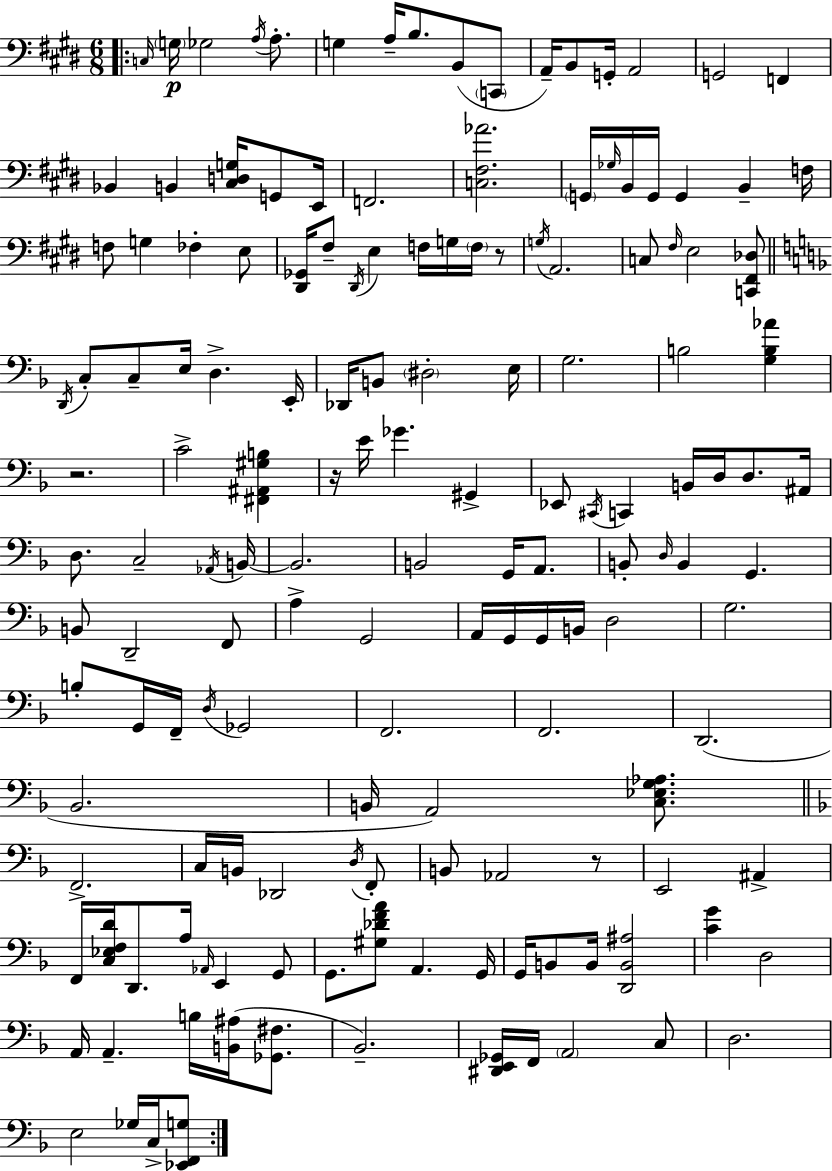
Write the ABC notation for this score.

X:1
T:
M:6/8
L:1/8
K:E clef=bass
|: {=C,/2} !p!=G,/2 _G,4 {/A,/2} .A,3/2 | =G,2 !tenuto!A,/2 B,3/2 (B,, =C,, | !tenuto!A,,/2) B,, .=G,,/2 A,,4 | =G,,4 =F,,2 |
_B,,2 =B,,2 [C,=D,=G,]/2 =G,, E,,/2 | =F,,6 | [=C,F,_A]6 | =G,,/2 {_G,/2} B,,/2 =G,,/2 =G,,2 !tenuto!B,,2 =F,/2 |
=F, =G,2 ._F,2 E, | [D,,_G,,]/2 !tenuto!F, {/D,,/2} E,2 =F,/2 =G,/2 =F,/2 z | {/=G,/2} A,,6 | =C, {F,/2} E,4 [=C,,F,,_D,] ||
K:F clef=bass
{/D,,/2} .C, !tenuto!C, E,/2 !accent!D,3 .E,,/2 | _D,,/2 =B,, .^D,4 E,/2 | G,6 | =B,4 [G,=B,_A]2 |
z6 | !accent!C4 [^F,,^A,,^G,=B,]2 | z/2 E/2 _G3 !accent!^G,,2 | _E,, {/^C,,/2} =C,,2 =B,,/2 D,/2 D,3/2 ^A,,/2 |
D,3/2 !tenuto!C,4 {/_A,,/2} =B,,/2- | =B,,6 | =B,,4 G,,/2 A,,3/2 | .=B,, {D,/2} =B,,2 G,,3 |
=B,, !tenuto!D,,4 F,, | !accent!A,2 G,,4 | A,,/2 G,,/2 G,,/2 =B,,/2 D,4 | G,6 |
.=B, G,,/2 !tenuto!F,,/2 {/D,/2} _G,,4 | F,,6 | F,,6 | (D,,6 |
B,,6 | =B,,/2 A,,4) [C,_E,G,_A,]3/2 ||
K:Dm clef=bass
!accent!F,,6 | C,/2 =B,,/2 _D,,4 {/=D,/2} .F,, | =B,, _A,,4 z | E,,4 !accent!^A,,2 |
F,,/2 [C,_E,F,D]/2 D,,3/2 A,/2 {_A,,/2} =E,,2 G,, | G,,3/2 [^G,_DFA] A,,3 =G,,/2 | G,,/2 =B,, =B,,/2 [D,,=B,,^A,]4 | [CG]2 D,4 |
A,,/2 !tenuto!A,,3 =B,/2 ([=B,,^A,]/2 [_G,,^F,]3/2 | !tenuto!B,,6) | [^D,,E,,_G,,]/2 F,,/2 A,,4 C, | D,6 |
E,4 _G,/2 !accent!C,/2 [_E,,F,,=G,] :|